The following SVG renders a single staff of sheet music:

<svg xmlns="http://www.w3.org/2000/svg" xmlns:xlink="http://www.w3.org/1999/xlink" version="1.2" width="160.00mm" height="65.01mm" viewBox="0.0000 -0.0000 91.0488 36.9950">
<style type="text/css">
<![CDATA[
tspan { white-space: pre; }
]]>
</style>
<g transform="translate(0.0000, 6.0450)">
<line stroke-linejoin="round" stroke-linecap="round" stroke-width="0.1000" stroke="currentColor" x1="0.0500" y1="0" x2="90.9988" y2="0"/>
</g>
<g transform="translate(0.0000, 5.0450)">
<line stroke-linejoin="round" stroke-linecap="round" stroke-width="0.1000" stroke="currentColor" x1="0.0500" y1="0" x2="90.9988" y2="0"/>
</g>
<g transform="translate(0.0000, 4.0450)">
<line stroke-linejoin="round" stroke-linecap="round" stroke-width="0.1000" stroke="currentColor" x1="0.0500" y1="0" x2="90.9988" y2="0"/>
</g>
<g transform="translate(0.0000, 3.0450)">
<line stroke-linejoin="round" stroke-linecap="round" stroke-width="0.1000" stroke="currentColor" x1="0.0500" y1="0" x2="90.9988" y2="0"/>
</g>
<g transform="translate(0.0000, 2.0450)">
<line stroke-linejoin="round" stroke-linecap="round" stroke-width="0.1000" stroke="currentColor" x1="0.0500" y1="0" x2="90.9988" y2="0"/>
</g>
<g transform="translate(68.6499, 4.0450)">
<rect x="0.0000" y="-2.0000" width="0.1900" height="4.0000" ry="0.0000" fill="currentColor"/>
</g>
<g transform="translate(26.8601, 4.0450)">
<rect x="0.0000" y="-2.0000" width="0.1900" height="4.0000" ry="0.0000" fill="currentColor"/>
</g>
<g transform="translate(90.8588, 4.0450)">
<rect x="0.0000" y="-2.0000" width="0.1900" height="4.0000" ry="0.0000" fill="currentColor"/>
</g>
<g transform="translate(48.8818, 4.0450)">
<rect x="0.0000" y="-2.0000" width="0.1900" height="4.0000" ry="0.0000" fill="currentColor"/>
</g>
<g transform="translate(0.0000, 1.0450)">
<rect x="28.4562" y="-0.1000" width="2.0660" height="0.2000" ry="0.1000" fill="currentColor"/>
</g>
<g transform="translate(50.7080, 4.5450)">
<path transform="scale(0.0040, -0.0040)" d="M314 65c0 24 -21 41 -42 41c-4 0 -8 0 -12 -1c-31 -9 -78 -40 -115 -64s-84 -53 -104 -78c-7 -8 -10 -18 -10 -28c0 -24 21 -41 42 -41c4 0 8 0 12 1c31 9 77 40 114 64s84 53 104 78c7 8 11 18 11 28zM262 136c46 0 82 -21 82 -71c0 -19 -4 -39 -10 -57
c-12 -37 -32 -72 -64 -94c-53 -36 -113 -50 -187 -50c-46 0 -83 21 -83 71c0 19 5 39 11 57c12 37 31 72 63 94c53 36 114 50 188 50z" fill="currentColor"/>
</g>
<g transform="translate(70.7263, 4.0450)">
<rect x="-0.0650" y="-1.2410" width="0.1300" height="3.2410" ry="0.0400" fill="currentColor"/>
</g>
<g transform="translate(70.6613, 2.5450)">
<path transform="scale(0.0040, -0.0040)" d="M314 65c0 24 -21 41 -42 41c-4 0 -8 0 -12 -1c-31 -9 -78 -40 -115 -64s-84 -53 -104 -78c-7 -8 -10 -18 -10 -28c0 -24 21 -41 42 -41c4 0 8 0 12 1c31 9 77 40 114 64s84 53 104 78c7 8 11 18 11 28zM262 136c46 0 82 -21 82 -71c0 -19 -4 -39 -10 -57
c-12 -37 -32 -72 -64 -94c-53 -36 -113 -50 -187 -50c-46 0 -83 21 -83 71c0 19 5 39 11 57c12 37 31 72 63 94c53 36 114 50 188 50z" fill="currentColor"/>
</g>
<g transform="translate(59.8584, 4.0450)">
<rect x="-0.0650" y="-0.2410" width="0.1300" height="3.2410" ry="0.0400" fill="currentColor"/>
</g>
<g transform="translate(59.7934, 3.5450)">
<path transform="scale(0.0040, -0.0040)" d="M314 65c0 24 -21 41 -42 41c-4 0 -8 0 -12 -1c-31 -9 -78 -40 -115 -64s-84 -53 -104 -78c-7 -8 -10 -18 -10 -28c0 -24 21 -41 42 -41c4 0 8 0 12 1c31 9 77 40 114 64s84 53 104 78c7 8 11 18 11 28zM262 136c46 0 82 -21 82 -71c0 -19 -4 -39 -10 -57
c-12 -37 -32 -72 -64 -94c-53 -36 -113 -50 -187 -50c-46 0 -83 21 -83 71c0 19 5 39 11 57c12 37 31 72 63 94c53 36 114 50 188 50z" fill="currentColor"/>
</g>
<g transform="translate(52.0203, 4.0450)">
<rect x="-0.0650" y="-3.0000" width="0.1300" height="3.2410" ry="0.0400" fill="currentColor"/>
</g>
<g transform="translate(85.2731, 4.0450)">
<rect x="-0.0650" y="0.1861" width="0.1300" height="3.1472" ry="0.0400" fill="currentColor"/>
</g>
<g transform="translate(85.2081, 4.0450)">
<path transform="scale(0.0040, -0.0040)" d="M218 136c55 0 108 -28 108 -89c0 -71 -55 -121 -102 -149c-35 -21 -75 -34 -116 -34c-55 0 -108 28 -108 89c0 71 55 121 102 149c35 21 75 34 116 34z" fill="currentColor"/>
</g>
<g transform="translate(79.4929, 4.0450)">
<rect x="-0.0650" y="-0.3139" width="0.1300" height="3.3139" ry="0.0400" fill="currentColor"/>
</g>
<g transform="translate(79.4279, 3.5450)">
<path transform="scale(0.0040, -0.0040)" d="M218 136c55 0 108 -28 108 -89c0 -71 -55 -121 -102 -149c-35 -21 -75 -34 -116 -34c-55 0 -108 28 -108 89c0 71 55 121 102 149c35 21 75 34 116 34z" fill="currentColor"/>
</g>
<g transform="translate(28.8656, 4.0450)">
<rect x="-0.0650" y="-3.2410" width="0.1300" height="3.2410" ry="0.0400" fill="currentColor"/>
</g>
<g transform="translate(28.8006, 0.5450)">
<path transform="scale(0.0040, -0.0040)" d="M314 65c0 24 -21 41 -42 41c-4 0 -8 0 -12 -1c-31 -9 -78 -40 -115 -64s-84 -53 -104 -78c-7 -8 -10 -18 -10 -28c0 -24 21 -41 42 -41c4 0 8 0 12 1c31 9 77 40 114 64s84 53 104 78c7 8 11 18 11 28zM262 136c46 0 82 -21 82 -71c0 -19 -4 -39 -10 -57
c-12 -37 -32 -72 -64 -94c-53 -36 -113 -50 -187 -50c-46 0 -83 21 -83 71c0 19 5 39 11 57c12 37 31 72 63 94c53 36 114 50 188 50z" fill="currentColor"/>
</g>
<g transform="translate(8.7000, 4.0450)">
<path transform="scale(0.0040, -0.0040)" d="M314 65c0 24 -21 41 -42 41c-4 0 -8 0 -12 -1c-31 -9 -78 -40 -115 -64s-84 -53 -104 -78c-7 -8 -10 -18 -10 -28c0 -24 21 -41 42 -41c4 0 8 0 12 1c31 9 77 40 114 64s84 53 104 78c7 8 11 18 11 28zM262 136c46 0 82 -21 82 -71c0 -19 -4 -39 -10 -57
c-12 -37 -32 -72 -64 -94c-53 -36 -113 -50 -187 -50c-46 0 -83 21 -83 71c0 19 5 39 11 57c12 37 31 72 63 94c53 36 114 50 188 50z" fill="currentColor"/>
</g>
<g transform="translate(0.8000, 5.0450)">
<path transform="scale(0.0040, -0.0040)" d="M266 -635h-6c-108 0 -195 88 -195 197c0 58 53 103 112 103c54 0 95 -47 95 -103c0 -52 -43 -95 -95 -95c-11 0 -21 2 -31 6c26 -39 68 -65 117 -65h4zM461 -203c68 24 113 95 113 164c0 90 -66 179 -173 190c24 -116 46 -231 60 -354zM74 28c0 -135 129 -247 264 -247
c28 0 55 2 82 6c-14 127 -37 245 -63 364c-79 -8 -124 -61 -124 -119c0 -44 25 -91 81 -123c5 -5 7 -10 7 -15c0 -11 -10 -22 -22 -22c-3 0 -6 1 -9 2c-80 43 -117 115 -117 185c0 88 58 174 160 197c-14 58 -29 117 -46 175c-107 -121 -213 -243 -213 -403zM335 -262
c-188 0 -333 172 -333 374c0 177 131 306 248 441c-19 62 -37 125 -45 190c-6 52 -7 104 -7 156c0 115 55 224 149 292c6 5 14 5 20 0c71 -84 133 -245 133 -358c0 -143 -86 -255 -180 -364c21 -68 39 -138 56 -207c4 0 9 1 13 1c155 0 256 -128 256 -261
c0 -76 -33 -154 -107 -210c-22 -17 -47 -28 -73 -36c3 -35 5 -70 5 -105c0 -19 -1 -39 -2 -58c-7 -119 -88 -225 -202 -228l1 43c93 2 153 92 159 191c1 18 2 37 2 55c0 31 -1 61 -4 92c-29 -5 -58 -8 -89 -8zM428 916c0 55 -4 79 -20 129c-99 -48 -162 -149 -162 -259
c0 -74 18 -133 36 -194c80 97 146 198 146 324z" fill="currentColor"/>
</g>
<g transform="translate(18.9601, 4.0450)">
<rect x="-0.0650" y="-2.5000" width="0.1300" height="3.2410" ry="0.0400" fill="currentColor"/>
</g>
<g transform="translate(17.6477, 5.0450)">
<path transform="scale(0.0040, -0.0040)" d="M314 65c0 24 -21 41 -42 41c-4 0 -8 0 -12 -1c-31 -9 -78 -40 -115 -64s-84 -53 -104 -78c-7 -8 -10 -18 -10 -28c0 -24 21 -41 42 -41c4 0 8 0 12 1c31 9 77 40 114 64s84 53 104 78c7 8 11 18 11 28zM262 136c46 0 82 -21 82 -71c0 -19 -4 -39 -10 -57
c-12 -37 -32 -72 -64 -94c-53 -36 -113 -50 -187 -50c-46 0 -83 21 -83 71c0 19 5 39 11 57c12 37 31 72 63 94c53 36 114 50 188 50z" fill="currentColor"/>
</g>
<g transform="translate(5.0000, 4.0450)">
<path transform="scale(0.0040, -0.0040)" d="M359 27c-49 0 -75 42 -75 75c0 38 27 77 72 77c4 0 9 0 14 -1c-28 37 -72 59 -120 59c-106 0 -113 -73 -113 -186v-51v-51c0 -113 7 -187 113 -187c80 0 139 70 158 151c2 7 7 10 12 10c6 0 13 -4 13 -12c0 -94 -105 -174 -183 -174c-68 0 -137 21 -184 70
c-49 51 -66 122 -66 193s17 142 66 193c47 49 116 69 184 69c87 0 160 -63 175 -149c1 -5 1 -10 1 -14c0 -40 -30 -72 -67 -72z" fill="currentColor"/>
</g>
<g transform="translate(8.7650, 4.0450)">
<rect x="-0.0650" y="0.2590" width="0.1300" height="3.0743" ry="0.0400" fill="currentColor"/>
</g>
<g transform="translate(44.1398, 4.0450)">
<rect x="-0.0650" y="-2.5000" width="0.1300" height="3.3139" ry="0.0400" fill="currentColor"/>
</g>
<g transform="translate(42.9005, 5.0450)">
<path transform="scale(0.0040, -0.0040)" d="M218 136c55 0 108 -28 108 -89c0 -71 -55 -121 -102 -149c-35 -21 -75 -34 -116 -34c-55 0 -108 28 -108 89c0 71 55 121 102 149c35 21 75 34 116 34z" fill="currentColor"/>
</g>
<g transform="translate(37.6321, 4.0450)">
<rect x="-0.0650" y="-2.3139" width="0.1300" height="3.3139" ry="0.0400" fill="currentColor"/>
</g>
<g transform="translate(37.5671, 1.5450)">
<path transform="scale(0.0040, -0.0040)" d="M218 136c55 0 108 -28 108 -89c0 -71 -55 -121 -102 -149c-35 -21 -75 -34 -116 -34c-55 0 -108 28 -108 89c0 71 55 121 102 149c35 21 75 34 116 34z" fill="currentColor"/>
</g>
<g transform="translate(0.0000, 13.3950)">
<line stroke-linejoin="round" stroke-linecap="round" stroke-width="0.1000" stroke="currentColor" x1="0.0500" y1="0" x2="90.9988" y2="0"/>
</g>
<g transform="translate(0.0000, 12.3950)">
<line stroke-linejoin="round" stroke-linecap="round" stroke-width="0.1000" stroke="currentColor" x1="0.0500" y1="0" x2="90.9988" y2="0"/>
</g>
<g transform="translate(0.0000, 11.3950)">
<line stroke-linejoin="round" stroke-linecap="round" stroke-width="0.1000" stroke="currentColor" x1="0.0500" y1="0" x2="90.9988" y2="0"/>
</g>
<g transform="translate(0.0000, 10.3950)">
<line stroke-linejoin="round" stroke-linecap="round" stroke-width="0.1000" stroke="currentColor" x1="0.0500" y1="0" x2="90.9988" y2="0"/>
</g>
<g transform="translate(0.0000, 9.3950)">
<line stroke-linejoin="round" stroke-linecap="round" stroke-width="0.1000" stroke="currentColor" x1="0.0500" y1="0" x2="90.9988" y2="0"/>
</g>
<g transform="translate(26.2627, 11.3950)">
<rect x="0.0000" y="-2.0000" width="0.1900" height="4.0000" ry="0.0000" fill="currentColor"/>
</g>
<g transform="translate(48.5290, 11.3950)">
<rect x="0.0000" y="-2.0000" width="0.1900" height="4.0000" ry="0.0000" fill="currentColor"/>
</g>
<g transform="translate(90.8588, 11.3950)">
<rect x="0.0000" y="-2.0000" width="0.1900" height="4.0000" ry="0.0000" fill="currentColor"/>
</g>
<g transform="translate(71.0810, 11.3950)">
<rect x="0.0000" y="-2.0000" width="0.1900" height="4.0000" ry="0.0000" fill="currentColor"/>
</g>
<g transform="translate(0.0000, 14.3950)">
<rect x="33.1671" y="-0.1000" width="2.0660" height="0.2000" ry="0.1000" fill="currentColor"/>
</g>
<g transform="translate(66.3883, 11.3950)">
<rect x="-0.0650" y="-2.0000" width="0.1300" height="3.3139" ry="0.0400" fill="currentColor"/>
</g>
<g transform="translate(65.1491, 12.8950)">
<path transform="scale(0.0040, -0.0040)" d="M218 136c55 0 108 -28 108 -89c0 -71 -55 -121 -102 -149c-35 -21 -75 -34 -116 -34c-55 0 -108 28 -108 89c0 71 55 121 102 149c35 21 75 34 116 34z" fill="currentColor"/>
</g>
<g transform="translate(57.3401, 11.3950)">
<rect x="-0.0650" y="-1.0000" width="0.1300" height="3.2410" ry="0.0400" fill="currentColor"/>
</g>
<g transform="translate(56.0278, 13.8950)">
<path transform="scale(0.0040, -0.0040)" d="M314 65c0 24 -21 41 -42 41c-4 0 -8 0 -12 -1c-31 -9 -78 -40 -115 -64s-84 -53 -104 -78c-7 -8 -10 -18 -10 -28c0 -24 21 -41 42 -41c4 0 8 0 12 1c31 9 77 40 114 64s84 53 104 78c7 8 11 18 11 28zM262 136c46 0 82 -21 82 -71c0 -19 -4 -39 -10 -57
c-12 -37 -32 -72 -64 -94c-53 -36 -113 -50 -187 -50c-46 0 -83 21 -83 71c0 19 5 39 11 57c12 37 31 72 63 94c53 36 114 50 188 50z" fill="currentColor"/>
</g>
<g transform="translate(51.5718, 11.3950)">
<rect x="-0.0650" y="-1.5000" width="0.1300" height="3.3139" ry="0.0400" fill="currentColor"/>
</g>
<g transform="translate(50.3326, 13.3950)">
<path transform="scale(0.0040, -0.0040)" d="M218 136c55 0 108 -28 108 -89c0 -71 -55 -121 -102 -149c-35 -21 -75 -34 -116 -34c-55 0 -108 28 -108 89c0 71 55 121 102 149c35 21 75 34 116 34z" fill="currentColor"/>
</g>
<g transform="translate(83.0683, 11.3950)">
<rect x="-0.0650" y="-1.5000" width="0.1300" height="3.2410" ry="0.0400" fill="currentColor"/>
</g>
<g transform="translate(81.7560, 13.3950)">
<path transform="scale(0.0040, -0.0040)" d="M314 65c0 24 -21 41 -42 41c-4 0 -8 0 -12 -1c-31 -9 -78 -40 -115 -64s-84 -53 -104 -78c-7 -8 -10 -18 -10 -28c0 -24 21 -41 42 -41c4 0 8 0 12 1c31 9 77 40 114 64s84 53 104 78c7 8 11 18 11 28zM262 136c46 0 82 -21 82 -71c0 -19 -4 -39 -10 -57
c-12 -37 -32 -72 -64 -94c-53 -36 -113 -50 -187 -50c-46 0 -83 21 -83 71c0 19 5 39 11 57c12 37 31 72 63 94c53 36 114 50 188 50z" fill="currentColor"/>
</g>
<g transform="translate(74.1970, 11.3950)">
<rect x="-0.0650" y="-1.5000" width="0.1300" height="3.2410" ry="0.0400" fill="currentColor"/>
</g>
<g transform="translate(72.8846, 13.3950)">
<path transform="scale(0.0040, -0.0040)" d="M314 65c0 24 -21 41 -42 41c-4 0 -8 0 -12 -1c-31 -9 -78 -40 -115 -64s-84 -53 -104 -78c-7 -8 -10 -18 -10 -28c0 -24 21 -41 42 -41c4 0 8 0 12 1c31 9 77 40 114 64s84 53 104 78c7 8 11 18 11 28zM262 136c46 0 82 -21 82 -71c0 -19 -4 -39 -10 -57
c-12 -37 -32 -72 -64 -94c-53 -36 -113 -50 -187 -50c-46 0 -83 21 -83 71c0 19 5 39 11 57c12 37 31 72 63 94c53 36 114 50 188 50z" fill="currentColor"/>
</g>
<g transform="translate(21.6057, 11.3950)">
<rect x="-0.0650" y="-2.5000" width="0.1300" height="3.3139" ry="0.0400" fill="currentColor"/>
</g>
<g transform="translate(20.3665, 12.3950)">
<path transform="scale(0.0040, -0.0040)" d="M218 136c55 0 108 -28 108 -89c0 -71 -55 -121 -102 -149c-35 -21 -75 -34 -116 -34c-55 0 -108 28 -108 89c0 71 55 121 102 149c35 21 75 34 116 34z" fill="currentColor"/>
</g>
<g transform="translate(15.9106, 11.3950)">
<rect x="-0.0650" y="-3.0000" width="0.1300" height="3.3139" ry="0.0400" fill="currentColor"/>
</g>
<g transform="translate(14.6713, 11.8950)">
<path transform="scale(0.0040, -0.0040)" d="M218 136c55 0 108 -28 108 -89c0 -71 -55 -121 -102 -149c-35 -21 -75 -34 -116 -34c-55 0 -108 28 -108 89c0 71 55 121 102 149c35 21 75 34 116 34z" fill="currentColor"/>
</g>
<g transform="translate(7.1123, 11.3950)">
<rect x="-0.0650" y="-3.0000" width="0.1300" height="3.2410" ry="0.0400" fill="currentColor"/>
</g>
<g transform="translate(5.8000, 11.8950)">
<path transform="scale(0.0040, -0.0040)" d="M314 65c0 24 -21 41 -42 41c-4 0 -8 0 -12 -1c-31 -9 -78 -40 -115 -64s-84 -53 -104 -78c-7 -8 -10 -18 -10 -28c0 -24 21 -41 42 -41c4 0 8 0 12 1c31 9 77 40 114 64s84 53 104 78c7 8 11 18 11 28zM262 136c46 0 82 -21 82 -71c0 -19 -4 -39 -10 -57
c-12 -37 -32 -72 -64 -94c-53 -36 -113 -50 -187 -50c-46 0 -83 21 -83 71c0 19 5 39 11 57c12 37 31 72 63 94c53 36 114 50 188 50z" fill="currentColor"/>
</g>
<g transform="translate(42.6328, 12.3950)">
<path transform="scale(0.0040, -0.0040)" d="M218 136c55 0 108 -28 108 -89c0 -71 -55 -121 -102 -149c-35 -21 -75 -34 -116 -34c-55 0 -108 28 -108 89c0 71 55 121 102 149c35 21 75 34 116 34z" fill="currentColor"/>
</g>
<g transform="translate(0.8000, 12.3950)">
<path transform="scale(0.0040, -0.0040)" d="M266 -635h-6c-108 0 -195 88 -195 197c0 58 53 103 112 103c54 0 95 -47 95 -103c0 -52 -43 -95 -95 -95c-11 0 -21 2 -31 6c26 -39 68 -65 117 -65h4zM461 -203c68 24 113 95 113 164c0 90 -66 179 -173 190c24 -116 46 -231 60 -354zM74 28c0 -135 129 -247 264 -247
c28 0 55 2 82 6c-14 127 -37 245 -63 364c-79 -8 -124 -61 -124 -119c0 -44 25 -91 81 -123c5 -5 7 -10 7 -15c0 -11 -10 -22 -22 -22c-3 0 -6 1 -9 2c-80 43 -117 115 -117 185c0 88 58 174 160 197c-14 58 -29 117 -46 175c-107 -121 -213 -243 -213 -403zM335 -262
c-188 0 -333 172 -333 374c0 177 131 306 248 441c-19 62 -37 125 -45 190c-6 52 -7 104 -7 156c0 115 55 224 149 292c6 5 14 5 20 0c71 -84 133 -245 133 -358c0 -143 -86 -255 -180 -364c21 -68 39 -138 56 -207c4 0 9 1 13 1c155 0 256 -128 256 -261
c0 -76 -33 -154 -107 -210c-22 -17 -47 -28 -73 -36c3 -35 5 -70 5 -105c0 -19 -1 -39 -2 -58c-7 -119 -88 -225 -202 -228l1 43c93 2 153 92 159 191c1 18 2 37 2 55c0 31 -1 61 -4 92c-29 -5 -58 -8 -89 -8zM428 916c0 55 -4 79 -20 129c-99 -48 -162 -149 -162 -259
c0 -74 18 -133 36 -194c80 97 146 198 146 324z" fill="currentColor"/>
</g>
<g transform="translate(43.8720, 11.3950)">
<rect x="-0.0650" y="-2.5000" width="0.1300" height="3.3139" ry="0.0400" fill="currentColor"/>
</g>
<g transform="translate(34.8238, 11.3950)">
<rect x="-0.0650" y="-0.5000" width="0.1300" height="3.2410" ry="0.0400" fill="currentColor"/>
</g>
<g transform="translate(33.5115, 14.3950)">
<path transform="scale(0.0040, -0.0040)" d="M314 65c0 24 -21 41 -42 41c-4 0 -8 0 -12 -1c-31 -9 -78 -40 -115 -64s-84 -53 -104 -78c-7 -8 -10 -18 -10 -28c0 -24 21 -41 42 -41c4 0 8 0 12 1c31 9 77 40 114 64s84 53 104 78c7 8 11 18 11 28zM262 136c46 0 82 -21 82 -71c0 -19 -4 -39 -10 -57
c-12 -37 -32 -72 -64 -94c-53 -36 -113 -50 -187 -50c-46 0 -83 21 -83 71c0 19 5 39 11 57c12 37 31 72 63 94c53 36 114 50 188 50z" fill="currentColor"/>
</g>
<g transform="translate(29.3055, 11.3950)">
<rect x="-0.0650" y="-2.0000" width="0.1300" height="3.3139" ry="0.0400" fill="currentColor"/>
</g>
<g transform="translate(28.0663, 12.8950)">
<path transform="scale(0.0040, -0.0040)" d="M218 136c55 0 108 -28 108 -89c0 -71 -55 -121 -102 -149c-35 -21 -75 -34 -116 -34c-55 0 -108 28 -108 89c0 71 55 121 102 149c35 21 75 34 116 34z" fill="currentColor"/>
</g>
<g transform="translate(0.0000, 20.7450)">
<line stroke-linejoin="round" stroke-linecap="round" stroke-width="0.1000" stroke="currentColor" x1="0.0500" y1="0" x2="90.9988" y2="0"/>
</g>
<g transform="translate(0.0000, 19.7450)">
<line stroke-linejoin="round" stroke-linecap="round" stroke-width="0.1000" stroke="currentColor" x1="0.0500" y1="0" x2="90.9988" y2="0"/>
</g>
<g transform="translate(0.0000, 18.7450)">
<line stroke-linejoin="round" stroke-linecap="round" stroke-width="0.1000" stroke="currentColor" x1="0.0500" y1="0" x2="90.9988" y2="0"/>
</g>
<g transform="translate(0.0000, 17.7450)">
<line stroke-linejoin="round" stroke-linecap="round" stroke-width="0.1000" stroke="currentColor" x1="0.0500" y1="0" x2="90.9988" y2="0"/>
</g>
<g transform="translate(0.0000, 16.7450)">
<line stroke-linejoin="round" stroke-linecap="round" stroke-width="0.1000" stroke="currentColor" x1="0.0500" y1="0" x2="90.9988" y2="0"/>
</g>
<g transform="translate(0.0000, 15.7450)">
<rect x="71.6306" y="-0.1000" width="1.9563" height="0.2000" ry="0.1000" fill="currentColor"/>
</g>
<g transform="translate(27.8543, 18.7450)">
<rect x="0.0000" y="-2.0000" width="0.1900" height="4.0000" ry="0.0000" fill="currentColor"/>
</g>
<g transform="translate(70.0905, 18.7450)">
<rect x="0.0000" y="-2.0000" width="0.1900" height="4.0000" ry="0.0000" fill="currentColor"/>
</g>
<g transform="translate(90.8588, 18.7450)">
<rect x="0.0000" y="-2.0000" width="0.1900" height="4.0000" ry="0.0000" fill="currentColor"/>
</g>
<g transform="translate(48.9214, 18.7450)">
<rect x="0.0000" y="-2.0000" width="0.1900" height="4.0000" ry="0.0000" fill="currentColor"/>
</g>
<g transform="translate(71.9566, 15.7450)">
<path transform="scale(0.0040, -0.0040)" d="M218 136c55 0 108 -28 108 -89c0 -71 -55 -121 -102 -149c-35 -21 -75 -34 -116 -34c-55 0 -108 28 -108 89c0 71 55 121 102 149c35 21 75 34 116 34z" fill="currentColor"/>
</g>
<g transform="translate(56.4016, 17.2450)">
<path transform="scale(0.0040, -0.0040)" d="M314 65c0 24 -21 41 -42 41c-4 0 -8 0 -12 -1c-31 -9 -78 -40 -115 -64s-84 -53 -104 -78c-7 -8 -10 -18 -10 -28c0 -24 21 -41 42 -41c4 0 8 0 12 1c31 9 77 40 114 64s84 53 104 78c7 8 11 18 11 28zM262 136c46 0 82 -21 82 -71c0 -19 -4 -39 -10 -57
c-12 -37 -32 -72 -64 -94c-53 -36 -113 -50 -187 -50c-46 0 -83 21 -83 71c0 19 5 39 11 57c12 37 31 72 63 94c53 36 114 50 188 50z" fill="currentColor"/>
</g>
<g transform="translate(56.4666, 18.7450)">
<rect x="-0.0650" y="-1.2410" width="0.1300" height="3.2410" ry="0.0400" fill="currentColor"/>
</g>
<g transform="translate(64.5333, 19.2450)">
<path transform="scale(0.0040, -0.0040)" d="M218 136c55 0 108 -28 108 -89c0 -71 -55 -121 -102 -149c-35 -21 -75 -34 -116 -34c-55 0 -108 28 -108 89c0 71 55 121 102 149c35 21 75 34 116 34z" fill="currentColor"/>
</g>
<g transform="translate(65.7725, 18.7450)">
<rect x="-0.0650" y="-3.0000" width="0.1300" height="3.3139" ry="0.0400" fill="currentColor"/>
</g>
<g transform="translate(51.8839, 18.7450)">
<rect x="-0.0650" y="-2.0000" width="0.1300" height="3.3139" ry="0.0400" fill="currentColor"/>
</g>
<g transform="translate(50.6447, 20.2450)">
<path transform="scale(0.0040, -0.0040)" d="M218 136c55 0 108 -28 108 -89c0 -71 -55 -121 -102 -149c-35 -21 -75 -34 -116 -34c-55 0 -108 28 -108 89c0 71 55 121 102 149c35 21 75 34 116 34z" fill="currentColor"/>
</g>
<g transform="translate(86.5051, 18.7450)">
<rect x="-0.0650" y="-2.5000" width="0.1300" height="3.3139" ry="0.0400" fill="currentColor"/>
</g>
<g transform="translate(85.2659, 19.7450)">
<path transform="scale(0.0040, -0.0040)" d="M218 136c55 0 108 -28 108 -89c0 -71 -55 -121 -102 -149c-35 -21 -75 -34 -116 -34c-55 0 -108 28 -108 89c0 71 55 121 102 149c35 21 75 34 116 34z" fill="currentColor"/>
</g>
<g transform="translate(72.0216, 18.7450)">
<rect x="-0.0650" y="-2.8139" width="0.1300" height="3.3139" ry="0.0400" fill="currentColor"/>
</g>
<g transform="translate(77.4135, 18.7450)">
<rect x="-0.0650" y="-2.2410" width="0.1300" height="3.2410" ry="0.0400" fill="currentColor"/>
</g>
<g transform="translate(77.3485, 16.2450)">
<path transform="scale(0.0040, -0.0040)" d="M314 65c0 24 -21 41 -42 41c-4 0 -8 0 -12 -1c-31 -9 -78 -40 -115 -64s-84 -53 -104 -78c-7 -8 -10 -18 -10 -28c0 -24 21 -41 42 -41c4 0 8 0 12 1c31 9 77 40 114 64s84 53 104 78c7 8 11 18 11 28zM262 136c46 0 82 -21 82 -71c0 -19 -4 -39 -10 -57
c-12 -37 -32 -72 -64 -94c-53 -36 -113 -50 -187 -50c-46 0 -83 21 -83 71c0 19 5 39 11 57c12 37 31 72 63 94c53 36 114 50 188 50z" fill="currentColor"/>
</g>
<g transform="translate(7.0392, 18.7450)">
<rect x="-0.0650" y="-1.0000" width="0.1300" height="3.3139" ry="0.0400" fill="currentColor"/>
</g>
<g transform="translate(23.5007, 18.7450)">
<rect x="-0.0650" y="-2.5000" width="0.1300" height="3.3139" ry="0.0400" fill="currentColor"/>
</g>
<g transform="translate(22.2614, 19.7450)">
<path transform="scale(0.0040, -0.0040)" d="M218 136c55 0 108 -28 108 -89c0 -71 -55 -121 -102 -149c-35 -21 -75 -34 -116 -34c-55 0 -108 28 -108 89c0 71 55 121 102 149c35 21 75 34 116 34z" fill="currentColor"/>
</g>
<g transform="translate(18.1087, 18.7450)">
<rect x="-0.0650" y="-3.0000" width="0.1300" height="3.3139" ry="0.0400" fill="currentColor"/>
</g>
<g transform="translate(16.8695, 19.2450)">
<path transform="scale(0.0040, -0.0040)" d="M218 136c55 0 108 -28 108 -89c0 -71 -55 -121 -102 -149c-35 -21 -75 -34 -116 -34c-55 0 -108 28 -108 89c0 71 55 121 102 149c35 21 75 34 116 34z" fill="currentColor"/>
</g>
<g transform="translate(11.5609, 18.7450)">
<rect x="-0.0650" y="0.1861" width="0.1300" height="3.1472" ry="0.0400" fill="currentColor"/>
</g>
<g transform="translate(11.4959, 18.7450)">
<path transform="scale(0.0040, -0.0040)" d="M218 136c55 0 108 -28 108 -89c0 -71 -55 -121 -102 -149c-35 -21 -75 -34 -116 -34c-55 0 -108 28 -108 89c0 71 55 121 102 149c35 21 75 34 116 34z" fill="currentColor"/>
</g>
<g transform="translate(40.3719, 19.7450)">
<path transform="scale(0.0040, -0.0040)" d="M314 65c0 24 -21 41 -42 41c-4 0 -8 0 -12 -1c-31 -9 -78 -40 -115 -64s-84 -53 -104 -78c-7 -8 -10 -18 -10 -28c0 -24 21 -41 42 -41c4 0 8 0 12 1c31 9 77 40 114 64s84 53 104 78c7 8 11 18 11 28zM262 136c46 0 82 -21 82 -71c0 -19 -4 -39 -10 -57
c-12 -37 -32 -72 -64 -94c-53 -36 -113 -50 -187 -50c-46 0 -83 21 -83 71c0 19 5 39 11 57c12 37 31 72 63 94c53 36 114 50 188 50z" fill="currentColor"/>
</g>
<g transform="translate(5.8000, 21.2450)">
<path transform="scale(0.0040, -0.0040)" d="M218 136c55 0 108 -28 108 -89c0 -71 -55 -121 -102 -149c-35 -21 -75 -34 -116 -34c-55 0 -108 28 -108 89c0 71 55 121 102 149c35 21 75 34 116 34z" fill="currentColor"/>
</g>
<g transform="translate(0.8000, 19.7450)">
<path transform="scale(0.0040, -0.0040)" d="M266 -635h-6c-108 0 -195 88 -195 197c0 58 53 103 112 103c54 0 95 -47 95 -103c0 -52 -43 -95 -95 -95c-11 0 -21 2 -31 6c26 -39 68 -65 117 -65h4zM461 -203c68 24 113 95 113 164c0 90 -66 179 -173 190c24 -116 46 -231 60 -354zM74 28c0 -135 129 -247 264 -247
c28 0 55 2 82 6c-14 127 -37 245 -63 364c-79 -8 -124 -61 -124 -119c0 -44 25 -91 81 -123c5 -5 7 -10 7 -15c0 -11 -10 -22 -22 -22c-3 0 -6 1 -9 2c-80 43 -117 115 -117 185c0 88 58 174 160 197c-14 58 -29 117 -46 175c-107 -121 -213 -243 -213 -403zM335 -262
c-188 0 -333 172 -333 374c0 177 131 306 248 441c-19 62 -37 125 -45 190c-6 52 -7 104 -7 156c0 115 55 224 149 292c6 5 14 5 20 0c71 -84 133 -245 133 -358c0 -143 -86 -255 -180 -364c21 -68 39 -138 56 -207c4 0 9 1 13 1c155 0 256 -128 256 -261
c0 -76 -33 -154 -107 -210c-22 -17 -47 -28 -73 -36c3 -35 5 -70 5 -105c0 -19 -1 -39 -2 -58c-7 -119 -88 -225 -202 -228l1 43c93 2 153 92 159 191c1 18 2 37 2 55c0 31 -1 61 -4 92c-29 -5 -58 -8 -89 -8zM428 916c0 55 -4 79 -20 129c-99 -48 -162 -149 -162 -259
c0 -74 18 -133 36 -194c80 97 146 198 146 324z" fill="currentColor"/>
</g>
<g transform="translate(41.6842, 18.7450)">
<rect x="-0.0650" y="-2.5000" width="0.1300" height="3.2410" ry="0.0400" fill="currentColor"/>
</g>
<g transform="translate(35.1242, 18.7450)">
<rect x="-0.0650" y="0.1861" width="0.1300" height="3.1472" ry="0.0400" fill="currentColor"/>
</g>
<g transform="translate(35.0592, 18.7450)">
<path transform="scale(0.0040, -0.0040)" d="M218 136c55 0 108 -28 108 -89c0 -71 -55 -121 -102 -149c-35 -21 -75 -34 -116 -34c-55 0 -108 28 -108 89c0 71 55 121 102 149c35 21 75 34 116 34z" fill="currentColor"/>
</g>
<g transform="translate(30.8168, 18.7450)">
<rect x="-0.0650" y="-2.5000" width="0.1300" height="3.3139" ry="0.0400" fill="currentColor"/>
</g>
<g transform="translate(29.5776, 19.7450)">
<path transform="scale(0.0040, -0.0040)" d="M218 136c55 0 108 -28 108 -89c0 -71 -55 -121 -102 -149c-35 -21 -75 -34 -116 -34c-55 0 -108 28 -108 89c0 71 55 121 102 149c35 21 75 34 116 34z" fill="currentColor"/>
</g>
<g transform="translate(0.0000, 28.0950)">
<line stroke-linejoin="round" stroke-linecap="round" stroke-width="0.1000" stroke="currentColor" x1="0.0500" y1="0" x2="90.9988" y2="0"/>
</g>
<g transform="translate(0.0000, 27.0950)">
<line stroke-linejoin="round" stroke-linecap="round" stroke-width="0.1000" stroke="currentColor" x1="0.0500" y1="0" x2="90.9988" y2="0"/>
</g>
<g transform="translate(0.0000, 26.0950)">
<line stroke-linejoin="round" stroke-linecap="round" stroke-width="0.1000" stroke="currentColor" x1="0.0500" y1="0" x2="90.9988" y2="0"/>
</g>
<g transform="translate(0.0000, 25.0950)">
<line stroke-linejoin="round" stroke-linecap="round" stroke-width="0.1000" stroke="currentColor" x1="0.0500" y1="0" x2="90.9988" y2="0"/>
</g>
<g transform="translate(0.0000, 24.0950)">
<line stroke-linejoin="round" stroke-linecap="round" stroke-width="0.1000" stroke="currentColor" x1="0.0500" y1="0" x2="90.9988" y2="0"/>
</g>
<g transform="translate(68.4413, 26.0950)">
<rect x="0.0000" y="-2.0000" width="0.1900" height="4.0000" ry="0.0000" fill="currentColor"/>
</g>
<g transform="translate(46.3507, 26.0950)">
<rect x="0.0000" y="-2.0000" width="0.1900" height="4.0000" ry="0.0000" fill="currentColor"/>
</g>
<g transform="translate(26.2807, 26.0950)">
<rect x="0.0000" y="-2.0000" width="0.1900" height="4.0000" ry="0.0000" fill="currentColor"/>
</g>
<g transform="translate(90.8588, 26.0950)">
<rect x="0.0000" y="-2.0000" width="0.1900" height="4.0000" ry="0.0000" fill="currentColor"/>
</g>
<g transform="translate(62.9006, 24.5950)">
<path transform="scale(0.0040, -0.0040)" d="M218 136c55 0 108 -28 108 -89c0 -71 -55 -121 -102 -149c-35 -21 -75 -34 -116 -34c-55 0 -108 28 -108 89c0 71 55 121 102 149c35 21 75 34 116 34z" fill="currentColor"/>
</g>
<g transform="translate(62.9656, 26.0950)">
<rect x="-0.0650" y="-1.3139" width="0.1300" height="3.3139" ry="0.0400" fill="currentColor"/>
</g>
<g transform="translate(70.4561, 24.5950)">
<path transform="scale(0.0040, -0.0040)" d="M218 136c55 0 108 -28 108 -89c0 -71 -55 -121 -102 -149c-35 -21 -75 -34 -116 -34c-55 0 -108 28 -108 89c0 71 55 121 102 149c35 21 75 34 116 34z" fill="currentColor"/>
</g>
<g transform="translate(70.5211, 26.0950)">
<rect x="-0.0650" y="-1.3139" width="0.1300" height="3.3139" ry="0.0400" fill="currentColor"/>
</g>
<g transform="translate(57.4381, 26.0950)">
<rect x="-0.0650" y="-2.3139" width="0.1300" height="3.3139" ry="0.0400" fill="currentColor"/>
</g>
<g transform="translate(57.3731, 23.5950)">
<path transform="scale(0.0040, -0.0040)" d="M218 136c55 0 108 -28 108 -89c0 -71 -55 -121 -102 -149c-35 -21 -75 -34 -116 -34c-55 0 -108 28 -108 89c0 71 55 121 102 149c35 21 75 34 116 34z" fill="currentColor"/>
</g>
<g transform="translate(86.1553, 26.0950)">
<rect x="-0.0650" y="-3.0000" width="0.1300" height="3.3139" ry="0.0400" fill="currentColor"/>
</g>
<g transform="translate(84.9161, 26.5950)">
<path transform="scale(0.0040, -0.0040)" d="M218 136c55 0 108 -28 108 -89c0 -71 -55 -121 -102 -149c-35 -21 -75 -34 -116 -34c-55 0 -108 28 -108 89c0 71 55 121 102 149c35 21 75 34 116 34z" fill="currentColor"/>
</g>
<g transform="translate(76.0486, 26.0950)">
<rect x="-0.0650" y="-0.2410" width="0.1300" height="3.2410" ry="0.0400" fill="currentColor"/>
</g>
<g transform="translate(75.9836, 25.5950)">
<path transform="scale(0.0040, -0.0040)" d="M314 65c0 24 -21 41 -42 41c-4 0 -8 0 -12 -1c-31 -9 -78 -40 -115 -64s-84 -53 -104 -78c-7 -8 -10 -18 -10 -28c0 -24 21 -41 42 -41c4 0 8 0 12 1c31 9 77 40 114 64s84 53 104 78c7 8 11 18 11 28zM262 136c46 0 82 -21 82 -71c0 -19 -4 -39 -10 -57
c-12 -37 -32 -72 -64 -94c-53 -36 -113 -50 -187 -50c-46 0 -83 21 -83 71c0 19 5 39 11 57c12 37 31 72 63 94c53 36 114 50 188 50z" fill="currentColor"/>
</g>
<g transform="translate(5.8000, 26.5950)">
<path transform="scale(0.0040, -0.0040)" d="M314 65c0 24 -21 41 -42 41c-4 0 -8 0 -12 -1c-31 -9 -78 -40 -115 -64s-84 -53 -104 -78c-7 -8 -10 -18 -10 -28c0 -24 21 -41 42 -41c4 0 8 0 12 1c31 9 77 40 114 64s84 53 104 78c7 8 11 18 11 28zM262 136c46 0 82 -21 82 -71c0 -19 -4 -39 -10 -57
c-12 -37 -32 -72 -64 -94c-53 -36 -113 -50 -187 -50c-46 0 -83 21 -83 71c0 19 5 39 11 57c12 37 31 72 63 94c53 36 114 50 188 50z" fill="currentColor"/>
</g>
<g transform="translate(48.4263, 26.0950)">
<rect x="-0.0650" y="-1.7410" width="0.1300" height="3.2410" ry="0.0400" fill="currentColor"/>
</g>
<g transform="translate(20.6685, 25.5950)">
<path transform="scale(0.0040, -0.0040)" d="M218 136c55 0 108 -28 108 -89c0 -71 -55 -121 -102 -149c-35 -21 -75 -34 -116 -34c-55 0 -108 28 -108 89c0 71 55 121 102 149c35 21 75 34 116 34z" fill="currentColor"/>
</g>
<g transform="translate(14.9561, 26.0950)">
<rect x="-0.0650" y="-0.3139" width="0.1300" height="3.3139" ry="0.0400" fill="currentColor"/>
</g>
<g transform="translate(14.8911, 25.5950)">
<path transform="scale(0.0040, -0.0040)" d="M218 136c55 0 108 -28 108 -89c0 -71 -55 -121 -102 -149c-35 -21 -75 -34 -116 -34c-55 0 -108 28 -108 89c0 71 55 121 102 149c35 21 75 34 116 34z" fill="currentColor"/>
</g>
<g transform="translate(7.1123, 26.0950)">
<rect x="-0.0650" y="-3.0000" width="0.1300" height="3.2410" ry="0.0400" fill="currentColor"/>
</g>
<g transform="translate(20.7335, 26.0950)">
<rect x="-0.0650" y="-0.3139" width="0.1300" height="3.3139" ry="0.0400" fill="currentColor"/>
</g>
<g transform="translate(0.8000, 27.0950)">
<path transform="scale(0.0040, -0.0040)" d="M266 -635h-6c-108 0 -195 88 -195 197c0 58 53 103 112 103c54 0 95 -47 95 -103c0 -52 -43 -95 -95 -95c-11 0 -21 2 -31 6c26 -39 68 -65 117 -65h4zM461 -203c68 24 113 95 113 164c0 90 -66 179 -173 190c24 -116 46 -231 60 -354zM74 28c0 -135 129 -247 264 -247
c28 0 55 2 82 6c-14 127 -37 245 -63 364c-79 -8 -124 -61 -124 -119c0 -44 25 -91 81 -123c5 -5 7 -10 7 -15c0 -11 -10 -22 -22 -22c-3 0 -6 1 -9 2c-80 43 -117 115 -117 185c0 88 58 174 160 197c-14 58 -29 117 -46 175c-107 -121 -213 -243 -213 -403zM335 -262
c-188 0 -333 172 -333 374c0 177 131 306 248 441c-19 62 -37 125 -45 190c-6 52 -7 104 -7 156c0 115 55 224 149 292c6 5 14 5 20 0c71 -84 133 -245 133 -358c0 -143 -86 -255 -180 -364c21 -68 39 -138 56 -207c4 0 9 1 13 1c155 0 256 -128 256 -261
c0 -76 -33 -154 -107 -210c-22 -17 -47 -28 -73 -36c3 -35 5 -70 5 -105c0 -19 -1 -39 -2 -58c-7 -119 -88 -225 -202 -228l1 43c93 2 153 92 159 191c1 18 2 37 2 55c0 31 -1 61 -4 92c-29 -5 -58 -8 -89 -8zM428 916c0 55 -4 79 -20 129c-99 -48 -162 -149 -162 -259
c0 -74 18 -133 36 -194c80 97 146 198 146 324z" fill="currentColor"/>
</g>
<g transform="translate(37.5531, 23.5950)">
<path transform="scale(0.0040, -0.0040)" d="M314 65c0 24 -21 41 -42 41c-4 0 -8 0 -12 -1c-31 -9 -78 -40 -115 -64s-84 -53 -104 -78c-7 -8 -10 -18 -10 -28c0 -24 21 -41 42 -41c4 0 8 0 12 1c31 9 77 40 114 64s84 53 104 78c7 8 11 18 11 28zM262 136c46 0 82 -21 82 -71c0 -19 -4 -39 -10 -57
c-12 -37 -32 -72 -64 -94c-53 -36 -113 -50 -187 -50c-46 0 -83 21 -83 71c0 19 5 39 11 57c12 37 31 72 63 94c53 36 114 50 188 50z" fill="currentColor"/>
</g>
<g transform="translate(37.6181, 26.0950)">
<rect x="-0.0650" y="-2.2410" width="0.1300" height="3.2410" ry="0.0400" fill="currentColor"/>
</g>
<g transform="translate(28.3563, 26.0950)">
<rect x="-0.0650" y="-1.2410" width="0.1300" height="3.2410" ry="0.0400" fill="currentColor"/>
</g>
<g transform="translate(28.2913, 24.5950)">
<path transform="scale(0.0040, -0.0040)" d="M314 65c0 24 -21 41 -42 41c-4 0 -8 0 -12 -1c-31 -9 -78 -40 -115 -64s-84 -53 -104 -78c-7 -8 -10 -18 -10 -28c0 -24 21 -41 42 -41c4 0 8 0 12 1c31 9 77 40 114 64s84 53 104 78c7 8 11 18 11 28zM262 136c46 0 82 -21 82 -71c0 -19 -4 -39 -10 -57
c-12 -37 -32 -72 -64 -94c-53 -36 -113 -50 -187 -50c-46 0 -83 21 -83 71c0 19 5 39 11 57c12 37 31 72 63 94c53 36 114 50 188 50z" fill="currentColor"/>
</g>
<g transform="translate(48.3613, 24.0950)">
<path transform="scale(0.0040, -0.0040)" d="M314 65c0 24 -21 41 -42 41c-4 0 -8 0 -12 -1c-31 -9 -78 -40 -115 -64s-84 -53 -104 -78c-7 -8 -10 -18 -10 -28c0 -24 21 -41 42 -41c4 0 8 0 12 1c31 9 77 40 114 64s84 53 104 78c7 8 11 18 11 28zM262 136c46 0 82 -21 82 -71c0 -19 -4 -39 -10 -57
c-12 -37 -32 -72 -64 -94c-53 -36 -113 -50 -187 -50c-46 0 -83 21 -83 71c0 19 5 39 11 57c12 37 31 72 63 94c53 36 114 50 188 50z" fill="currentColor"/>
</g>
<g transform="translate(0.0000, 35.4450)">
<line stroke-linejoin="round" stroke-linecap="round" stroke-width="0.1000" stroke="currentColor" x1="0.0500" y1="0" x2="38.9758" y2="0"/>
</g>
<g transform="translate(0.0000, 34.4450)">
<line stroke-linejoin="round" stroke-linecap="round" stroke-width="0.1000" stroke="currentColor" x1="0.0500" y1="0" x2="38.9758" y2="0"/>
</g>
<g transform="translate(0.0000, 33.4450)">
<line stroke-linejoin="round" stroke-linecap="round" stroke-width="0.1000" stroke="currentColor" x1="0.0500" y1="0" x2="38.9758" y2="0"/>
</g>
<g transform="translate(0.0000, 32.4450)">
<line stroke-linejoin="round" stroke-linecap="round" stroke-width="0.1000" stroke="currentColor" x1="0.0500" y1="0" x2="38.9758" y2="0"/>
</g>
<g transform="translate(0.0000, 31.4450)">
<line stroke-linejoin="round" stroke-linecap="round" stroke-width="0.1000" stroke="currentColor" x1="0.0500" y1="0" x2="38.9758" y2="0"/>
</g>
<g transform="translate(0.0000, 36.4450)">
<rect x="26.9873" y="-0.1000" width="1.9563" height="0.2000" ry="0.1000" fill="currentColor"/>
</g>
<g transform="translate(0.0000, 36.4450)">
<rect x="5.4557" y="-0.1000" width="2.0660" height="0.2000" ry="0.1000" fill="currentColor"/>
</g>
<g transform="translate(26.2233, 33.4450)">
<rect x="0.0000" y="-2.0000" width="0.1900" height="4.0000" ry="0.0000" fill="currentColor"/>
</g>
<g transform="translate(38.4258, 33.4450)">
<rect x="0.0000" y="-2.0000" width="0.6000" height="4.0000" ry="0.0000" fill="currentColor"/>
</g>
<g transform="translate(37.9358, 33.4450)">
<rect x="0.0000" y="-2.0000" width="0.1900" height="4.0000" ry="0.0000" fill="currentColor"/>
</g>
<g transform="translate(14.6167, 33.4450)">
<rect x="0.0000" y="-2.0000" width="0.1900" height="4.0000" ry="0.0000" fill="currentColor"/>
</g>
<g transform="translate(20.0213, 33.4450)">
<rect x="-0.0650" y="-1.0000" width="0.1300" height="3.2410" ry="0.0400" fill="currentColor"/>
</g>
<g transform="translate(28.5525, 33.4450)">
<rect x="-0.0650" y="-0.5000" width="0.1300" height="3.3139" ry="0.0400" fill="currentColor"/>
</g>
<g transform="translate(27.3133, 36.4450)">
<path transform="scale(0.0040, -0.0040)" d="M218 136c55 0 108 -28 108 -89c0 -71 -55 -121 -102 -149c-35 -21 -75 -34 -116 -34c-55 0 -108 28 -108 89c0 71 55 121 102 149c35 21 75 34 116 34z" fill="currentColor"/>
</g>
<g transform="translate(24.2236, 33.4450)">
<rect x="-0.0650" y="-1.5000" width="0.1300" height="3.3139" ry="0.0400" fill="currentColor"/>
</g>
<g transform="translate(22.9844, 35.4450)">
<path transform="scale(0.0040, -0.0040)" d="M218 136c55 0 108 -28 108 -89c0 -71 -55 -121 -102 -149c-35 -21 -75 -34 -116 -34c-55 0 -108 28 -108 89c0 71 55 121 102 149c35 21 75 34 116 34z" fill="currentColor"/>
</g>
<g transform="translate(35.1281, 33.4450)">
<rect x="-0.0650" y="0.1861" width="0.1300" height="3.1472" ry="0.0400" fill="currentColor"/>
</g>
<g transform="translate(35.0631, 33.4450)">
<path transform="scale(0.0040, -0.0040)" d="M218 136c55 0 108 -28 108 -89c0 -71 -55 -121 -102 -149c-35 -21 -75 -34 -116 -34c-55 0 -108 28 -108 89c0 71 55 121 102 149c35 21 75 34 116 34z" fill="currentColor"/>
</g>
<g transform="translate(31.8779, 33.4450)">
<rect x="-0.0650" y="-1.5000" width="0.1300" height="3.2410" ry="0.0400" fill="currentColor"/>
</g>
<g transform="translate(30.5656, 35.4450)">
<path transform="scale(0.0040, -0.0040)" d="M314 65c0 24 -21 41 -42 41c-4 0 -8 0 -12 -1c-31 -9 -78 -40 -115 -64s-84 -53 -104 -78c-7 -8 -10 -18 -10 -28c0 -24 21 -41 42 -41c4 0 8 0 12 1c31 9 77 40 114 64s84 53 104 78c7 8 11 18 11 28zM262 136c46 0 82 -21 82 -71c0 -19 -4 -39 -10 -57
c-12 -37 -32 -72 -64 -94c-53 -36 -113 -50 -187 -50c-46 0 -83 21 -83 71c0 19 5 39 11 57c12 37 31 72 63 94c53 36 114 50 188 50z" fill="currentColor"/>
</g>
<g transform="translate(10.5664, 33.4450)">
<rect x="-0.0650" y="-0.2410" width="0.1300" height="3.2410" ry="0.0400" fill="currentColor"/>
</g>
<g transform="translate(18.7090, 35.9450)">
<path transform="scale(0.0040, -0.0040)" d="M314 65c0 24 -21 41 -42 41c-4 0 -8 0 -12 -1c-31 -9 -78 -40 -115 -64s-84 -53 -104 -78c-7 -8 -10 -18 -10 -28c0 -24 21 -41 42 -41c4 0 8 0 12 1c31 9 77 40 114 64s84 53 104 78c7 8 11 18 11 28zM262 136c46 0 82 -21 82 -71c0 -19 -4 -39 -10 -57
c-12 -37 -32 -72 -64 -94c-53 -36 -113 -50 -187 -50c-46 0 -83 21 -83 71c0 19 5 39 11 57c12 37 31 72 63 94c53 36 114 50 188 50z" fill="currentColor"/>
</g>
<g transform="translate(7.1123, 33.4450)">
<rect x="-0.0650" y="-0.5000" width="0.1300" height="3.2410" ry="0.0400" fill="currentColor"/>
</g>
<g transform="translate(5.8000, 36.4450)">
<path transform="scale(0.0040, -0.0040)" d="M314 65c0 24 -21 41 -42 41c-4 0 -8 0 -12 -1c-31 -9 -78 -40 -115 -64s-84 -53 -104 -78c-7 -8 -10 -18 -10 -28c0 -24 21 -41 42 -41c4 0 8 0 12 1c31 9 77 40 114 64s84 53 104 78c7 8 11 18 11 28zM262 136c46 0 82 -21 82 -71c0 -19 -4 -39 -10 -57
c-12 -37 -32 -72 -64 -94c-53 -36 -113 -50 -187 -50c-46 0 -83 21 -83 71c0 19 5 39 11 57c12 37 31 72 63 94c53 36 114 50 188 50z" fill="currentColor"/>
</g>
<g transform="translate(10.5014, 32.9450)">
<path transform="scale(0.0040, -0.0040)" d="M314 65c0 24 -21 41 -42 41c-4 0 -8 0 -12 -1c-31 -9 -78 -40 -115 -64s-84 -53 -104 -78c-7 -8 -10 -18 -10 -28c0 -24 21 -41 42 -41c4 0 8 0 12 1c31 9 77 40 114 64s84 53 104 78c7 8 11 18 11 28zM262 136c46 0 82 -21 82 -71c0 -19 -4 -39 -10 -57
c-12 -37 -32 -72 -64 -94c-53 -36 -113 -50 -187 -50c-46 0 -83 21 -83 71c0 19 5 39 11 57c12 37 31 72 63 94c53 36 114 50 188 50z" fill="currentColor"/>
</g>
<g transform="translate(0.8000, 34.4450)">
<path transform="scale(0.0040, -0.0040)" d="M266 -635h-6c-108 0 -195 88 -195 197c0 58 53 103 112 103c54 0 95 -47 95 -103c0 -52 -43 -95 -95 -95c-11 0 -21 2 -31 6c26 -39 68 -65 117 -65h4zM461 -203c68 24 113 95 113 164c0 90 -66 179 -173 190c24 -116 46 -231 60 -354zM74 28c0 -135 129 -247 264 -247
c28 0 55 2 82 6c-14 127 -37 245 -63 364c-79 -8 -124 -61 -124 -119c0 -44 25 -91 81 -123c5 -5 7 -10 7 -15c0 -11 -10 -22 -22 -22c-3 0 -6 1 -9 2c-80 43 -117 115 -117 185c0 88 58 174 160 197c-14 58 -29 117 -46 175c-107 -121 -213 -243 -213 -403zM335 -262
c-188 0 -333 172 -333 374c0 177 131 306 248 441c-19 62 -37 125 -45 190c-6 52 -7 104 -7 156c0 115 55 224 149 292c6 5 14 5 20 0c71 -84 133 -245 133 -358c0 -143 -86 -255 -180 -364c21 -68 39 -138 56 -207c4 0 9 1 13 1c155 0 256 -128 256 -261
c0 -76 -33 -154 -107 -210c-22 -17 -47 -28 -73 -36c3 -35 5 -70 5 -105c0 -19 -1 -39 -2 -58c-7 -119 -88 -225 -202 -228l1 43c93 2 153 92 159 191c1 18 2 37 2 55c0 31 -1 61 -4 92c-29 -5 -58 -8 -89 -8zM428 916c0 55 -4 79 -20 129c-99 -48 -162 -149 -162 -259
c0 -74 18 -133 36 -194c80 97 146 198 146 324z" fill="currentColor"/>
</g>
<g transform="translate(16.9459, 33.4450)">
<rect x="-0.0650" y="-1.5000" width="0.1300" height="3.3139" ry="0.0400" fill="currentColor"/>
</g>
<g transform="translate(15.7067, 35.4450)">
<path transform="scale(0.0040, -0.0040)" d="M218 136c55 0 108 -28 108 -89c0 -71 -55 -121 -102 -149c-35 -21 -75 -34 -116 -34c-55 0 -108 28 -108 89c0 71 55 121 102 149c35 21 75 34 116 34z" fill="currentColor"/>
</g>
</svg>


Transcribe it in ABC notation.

X:1
T:
M:C
L:1/8
K:C
B4 G4 | b4 g2 G2 | A4 c4 | e4 c2 B2 |
A4 A2 G2 | F2 C4 G2 | E2 D4 F2 | E4 E4 |
D2 B2 A2 G2 | G2 B2 G4 | F2 e4 A2 | a2 g4 G2 |
A4 c2 c2 | e4 g4 | f4 g2 e2 | e2 c4 A2 |
C4 c4 | E2 D4 E2 | C2 E4 B2 |]